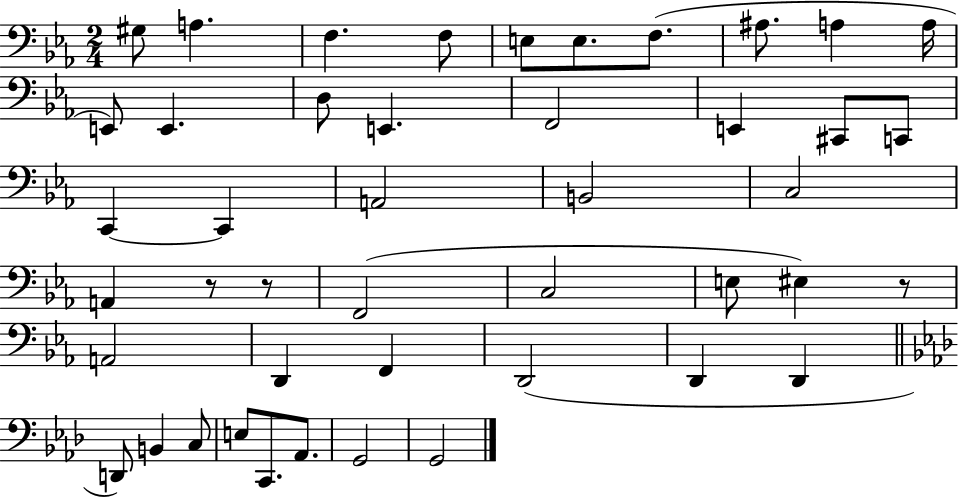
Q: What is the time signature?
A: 2/4